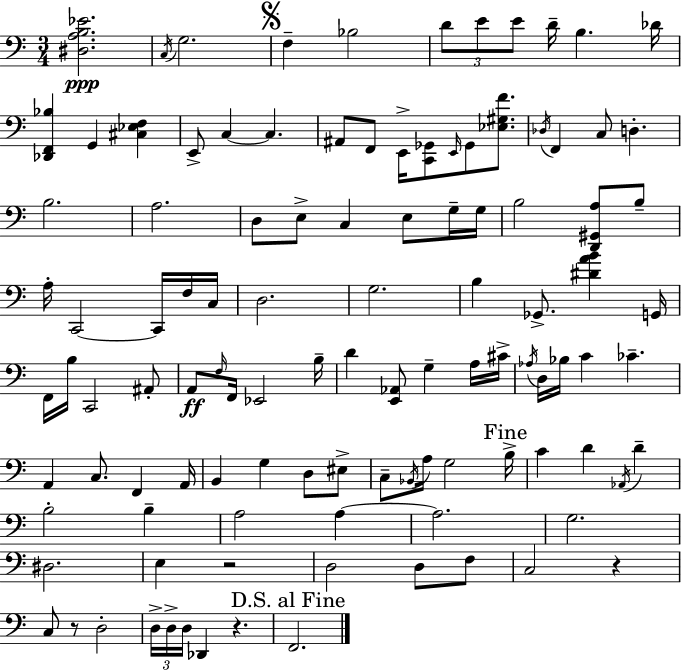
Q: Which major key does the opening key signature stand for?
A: C major